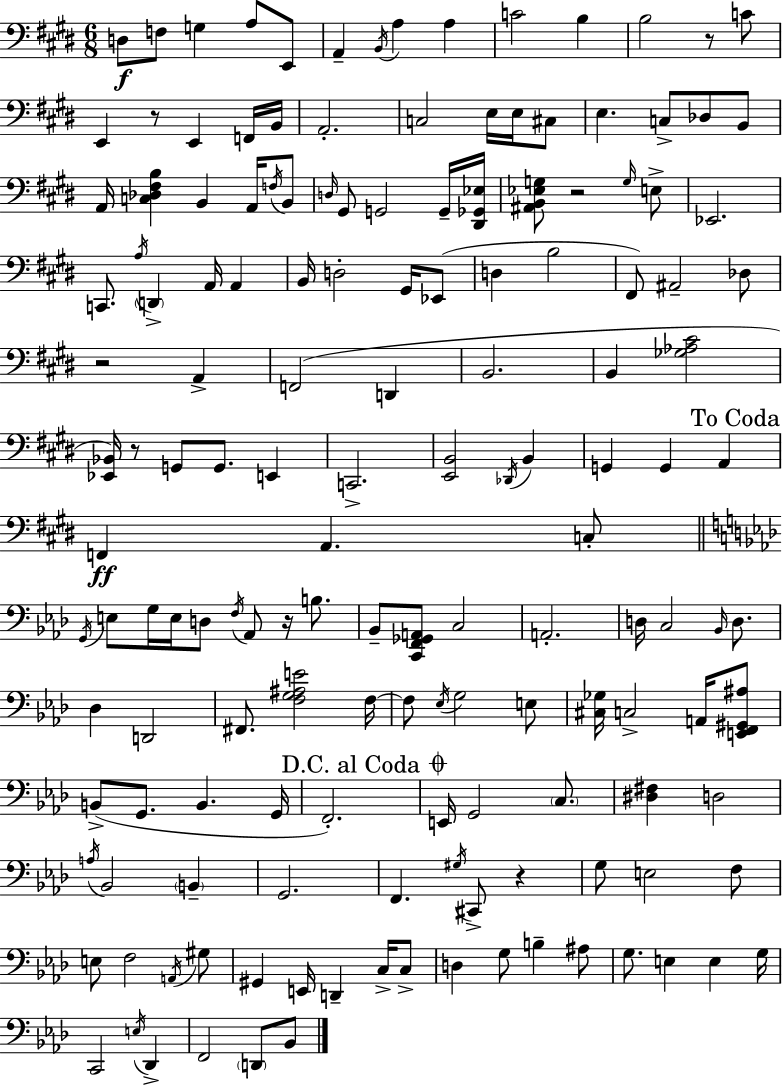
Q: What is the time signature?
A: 6/8